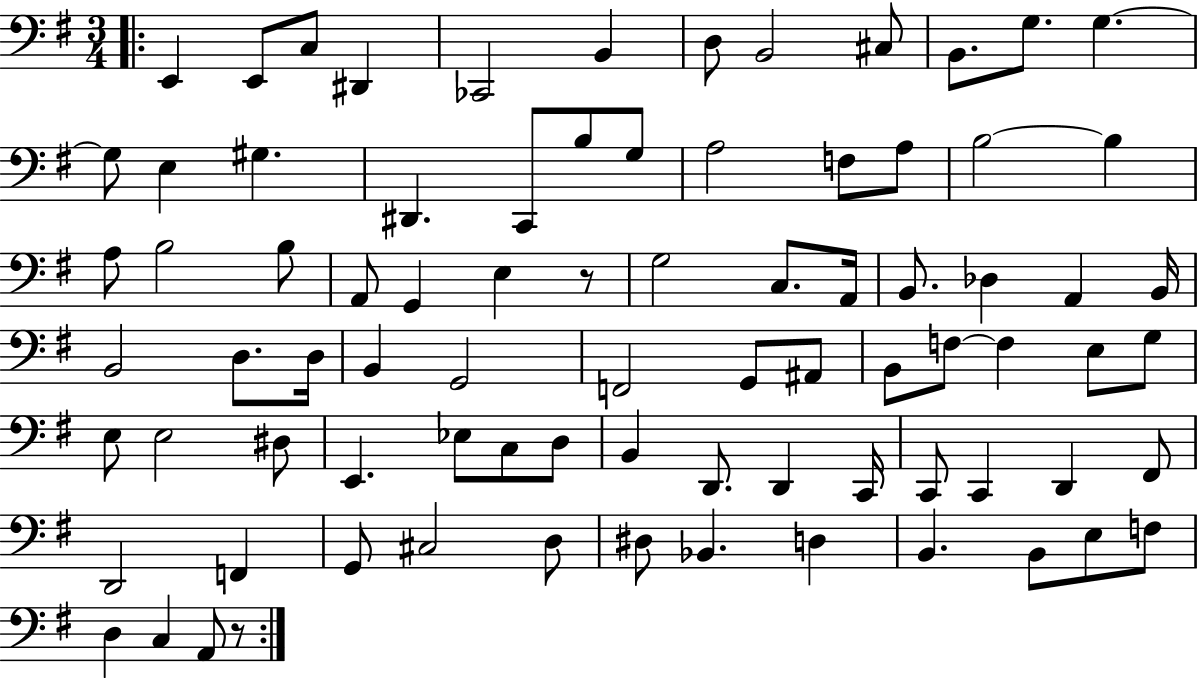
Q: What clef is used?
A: bass